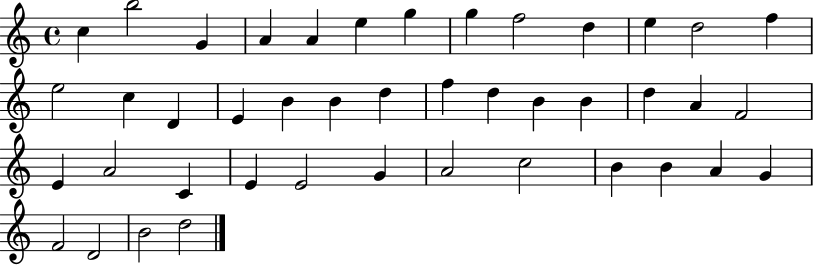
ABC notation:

X:1
T:
M:C
L:1/8
K:C
c2 b4 G2 | A2 A2 e2 g2 | g2 f4 d2 | e2 d4 f2 |
e4 c2 D2 | E2 B2 B2 d2 | f2 d2 B2 B2 | d2 A2 F4 |
E2 A4 C2 | E2 E4 G2 | A4 c4 | B2 B2 A2 G2 |
F4 D4 | B4 d4 |]